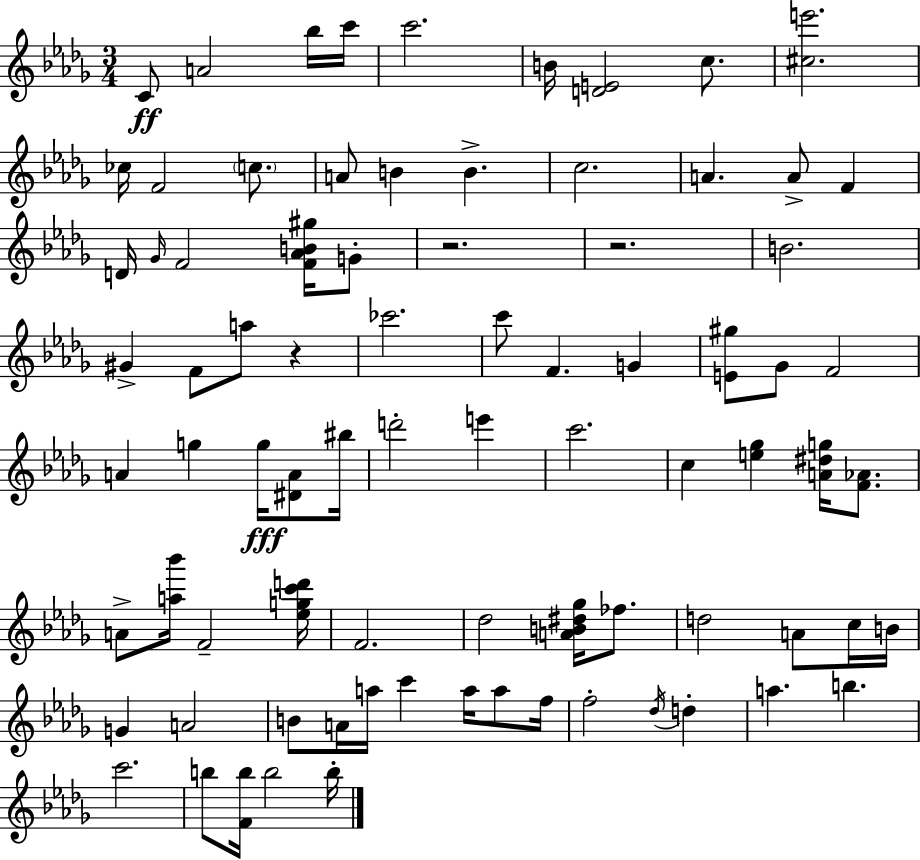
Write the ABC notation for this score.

X:1
T:
M:3/4
L:1/8
K:Bbm
!ff!C =A4 b/2 c'/2 | c'6 | =B/2 [=D=E]4 c3/2 | [^c=e']6 |
_c/2 F4 =c3/2 | =A =B2 !accent!=B3 | c6 | =A3 !accent!=A F2 |
=D/2 {G/2} F4 [FA=B^g]/2 .=G | z6 | z6 | =B6 |
!accent!^G2 F =a z2 | _c'6 | c' F3 =G2 | [=E^g] _G F4 |
=A2 =g2 !fff!=g/2 [^D=A] ^b/2 | .=d'4 =e'2 | c'6 | c2 [=eg]2 [=A^d=g]/2 [F_A]3/2 |
!accent!=A [=ab']/2 !tenuto!F4 [e=gc'=d']/2 | F6 | d4 [=A=B^dg]/2 _f3/2 | =d4 =A c/2 =B/2 |
=G2 =A4 | =B =A/2 =a/2 c'2 =a/2 =a f/2 | .f4 {/d/2} .=d2 | =a3 =b3 |
c'6 | =b [F=b]/2 =b4 .=b/2 |]